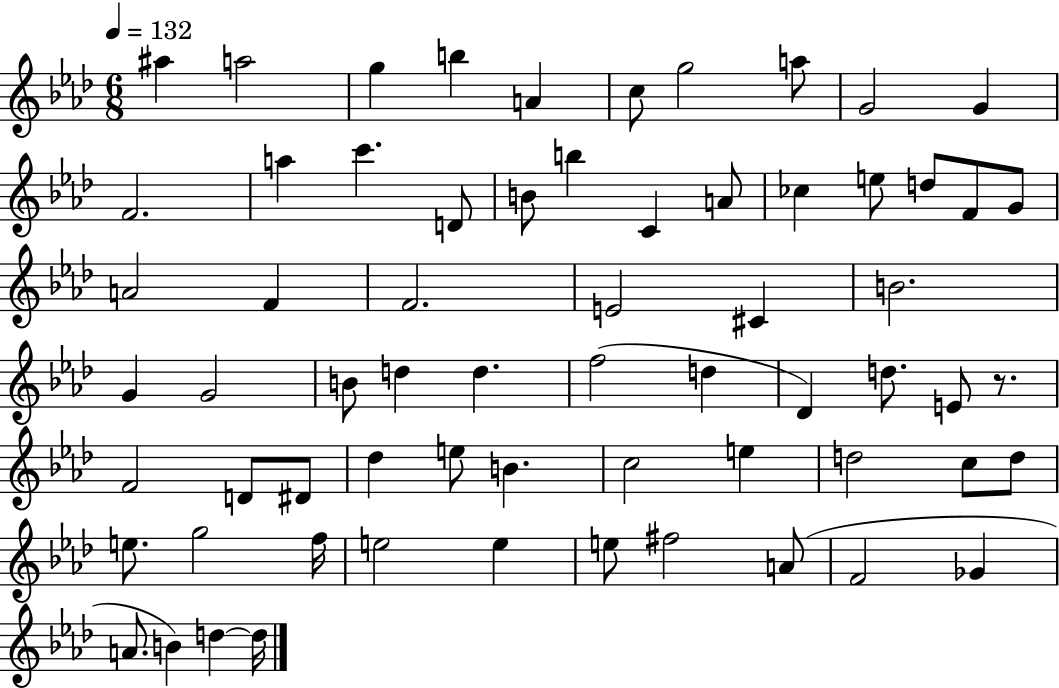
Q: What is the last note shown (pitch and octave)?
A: D5